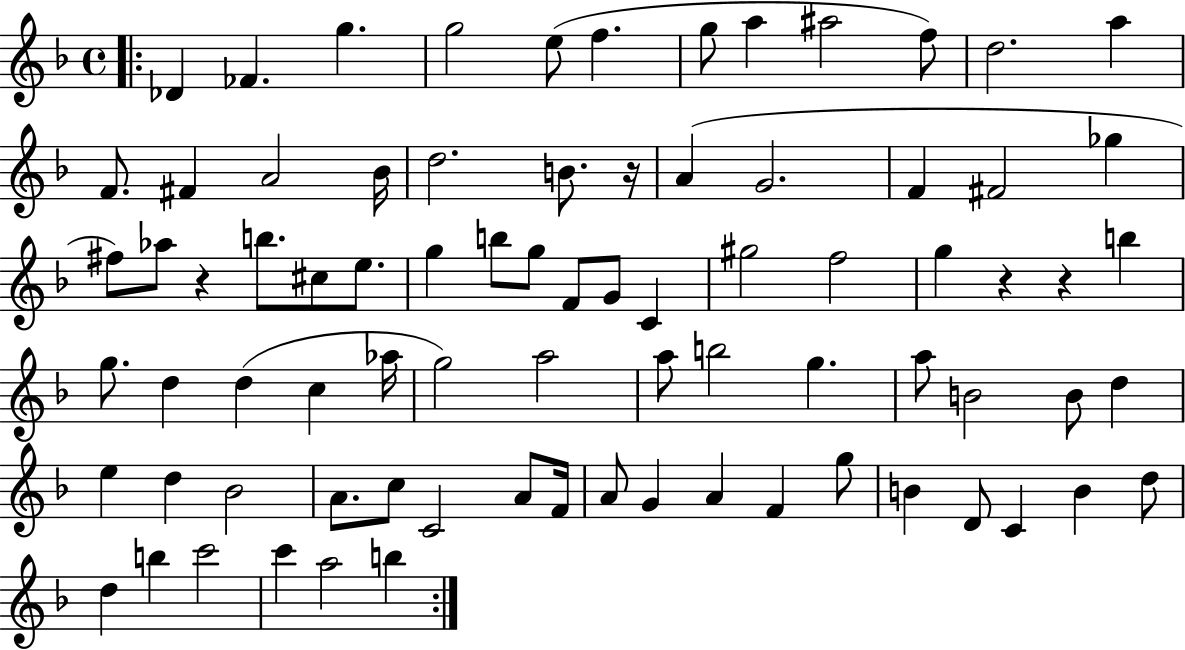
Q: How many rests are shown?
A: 4